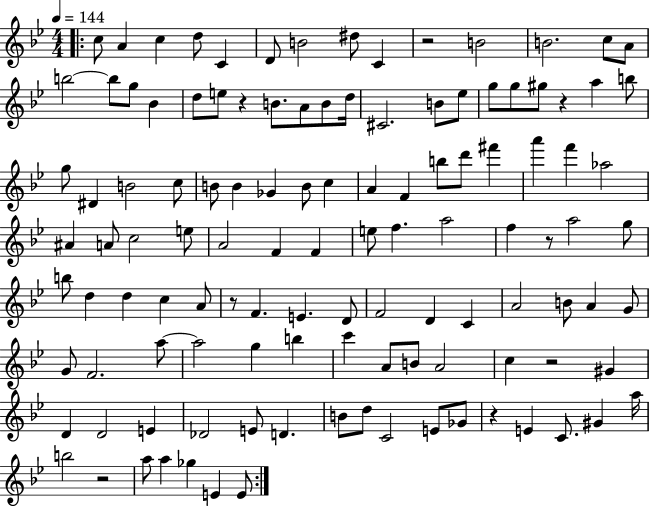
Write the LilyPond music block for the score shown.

{
  \clef treble
  \numericTimeSignature
  \time 4/4
  \key bes \major
  \tempo 4 = 144
  \repeat volta 2 { \bar ".|:" c''8 a'4 c''4 d''8 c'4 | d'8 b'2 dis''8 c'4 | r2 b'2 | b'2. c''8 a'8 | \break b''2~ b''8 g''8 bes'4 | d''8 e''8 r4 b'8. a'8 b'8 d''16 | cis'2. b'8 ees''8 | g''8 g''8 gis''8 r4 a''4 b''8 | \break g''8 dis'4 b'2 c''8 | b'8 b'4 ges'4 b'8 c''4 | a'4 f'4 b''8 d'''8 fis'''4 | a'''4 f'''4 aes''2 | \break ais'4 a'8 c''2 e''8 | a'2 f'4 f'4 | e''8 f''4. a''2 | f''4 r8 a''2 g''8 | \break b''8 d''4 d''4 c''4 a'8 | r8 f'4. e'4. d'8 | f'2 d'4 c'4 | a'2 b'8 a'4 g'8 | \break g'8 f'2. a''8~ | a''2 g''4 b''4 | c'''4 a'8 b'8 a'2 | c''4 r2 gis'4 | \break d'4 d'2 e'4 | des'2 e'8 d'4. | b'8 d''8 c'2 e'8 ges'8 | r4 e'4 c'8. gis'4 a''16 | \break b''2 r2 | a''8 a''4 ges''4 e'4 e'8 | }
}